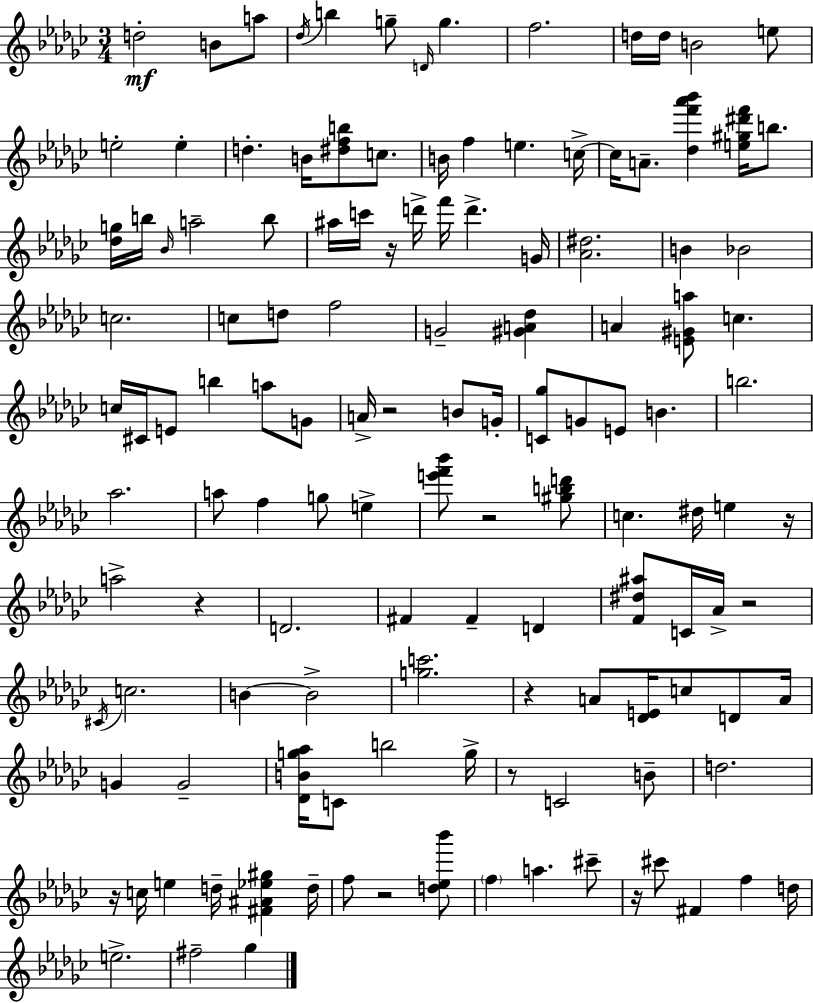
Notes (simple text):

D5/h B4/e A5/e {Db5/s} B5/q G5/e {D4/s} G5/q. F5/h. D5/s D5/s B4/h E5/e E5/h E5/q D5/q. B4/s [D#5,F5,B5]/e C5/e. B4/s F5/q E5/q. C5/s C5/s A4/e. [Db5,F6,Ab6,Bb6]/q [E5,G#5,D#6,F6]/s B5/e. [Db5,G5]/s B5/s {Bb4/s} A5/h B5/e A#5/s C6/s R/s D6/s F6/s D6/q. G4/s [Ab4,D#5]/h. B4/q Bb4/h C5/h. C5/e D5/e F5/h G4/h [G#4,A4,Db5]/q A4/q [E4,G#4,A5]/e C5/q. C5/s C#4/s E4/e B5/q A5/e G4/e A4/s R/h B4/e G4/s [C4,Gb5]/e G4/e E4/e B4/q. B5/h. Ab5/h. A5/e F5/q G5/e E5/q [E6,F6,Bb6]/e R/h [G#5,B5,D6]/e C5/q. D#5/s E5/q R/s A5/h R/q D4/h. F#4/q F#4/q D4/q [F4,D#5,A#5]/e C4/s Ab4/s R/h {C#4/s} C5/h. B4/q B4/h [G5,C6]/h. R/q A4/e [Db4,E4]/s C5/e D4/e A4/s G4/q G4/h [Db4,B4,G5,Ab5]/s C4/e B5/h G5/s R/e C4/h B4/e D5/h. R/s C5/s E5/q D5/s [F#4,A#4,Eb5,G#5]/q D5/s F5/e R/h [D5,Eb5,Bb6]/e F5/q A5/q. C#6/e R/s C#6/e F#4/q F5/q D5/s E5/h. F#5/h Gb5/q